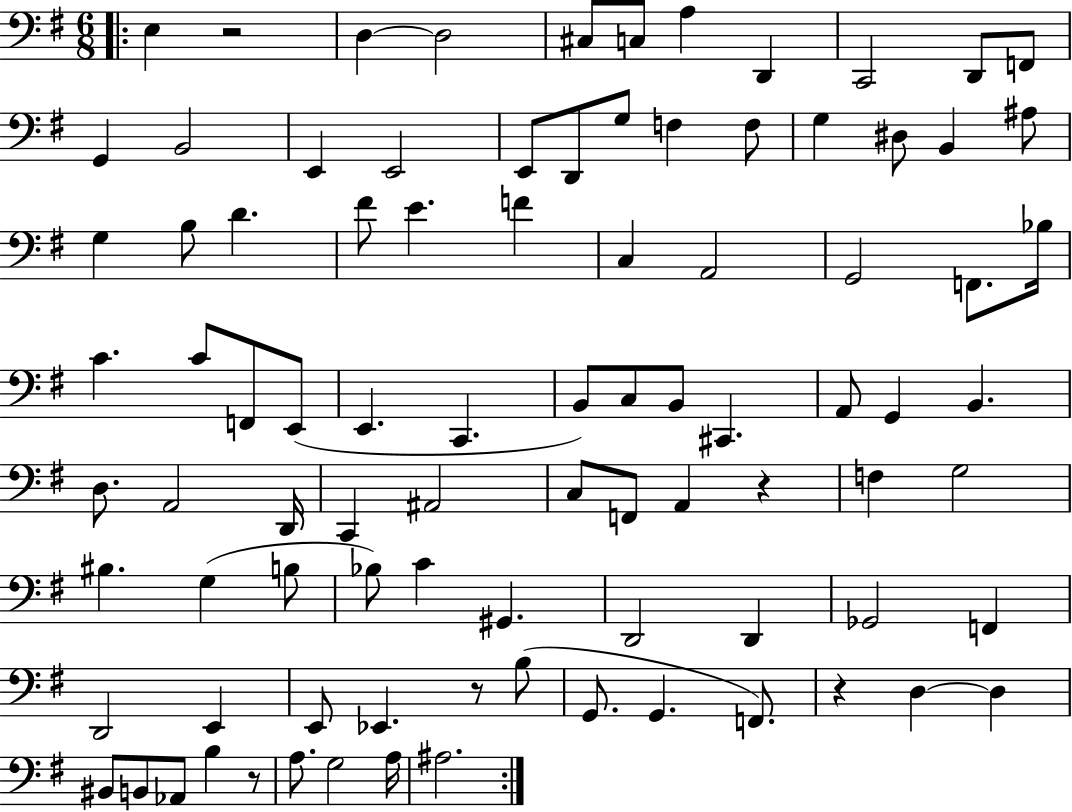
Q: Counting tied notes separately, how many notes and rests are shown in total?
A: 90